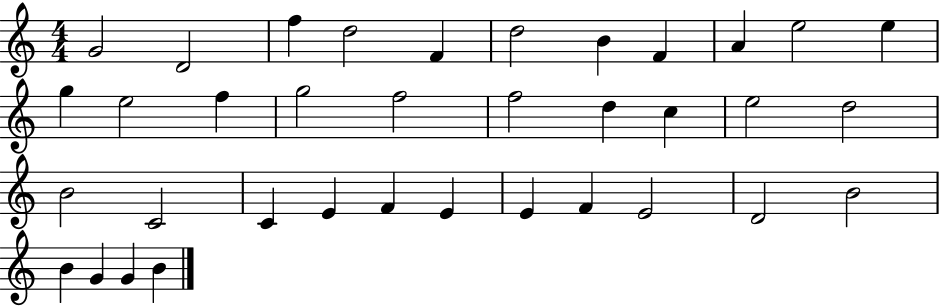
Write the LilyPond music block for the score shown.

{
  \clef treble
  \numericTimeSignature
  \time 4/4
  \key c \major
  g'2 d'2 | f''4 d''2 f'4 | d''2 b'4 f'4 | a'4 e''2 e''4 | \break g''4 e''2 f''4 | g''2 f''2 | f''2 d''4 c''4 | e''2 d''2 | \break b'2 c'2 | c'4 e'4 f'4 e'4 | e'4 f'4 e'2 | d'2 b'2 | \break b'4 g'4 g'4 b'4 | \bar "|."
}